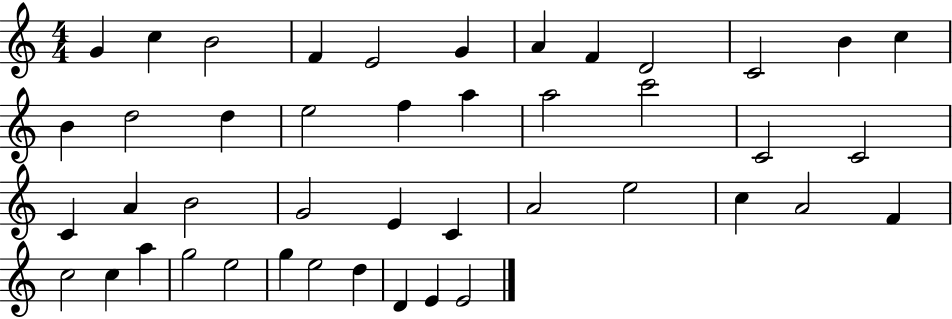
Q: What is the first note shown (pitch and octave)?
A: G4